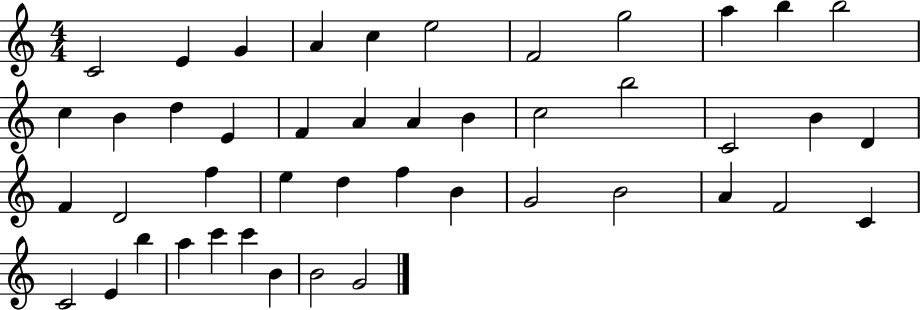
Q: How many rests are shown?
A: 0